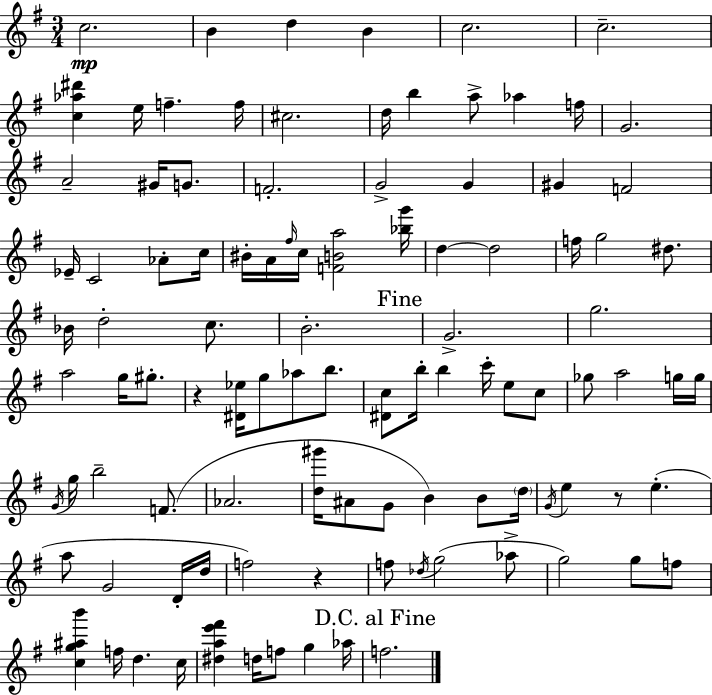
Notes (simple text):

C5/h. B4/q D5/q B4/q C5/h. C5/h. [C5,Ab5,D#6]/q E5/s F5/q. F5/s C#5/h. D5/s B5/q A5/e Ab5/q F5/s G4/h. A4/h G#4/s G4/e. F4/h. G4/h G4/q G#4/q F4/h Eb4/s C4/h Ab4/e C5/s B#4/s A4/s {F#5/s} C5/s [F4,B4,A5]/h [Bb5,G6]/s D5/q D5/h F5/s G5/h D#5/e. Bb4/s D5/h C5/e. B4/h. G4/h. G5/h. A5/h G5/s G#5/e. R/q [D#4,Eb5]/s G5/e Ab5/e B5/e. [D#4,C5]/e B5/s B5/q C6/s E5/e C5/e Gb5/e A5/h G5/s G5/s {G4/s} G5/s B5/h F4/e. Ab4/h. [D5,G#6]/s A#4/e G4/e B4/q B4/e D5/s {G4/s} E5/q R/e E5/q. A5/e G4/h D4/s D5/s F5/h R/q F5/e {Db5/s} G5/h Ab5/e G5/h G5/e F5/e [C5,G5,A#5,B6]/q F5/s D5/q. C5/s [D#5,A5,E6,F#6]/q D5/s F5/e G5/q Ab5/s F5/h.